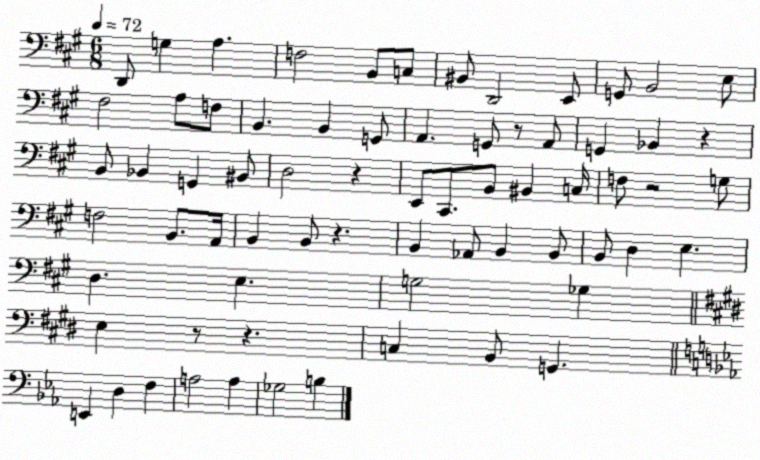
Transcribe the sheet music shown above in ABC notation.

X:1
T:
M:6/8
L:1/8
Q:1/4=72
K:A clef=bass
D,, =G,2 A,3 | =F,4 B,, =C, | ^B,, D,,4 E,, | =G,, B,,4 E, |
F,4 A, =F, | B,,3 B,,2 =G,, | A,,3 =G,, z A,, | =G,,2 _B,,2 z2 |
B,, _B,,2 =G,,2 ^B,, | D,4 z2 | E,, C,,3/2 B,, ^B,,2 =C,/2 | =F, z4 =G, |
=F,4 B,,3/2 A,,/2 | B,,2 B,, z3 | B,,2 _A,, B,,2 B,, | B,, D,2 E,3 |
D,3 E,3 | =G,4 _G,2 ||
K:E clef=bass
E,2 z z3 | =C,2 B,, =G,,3 ||
K:Eb clef=bass
=E,,2 D,2 F,2 | =A,4 =A,2 | _G,4 =B,2 |]